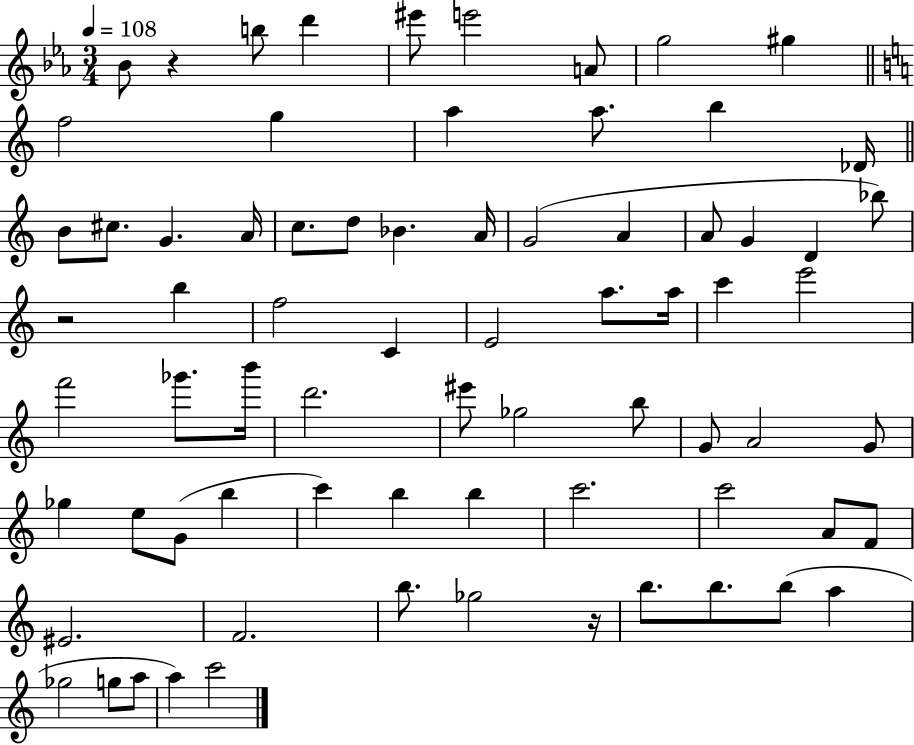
Bb4/e R/q B5/e D6/q E#6/e E6/h A4/e G5/h G#5/q F5/h G5/q A5/q A5/e. B5/q Db4/s B4/e C#5/e. G4/q. A4/s C5/e. D5/e Bb4/q. A4/s G4/h A4/q A4/e G4/q D4/q Bb5/e R/h B5/q F5/h C4/q E4/h A5/e. A5/s C6/q E6/h F6/h Gb6/e. B6/s D6/h. E#6/e Gb5/h B5/e G4/e A4/h G4/e Gb5/q E5/e G4/e B5/q C6/q B5/q B5/q C6/h. C6/h A4/e F4/e E#4/h. F4/h. B5/e. Gb5/h R/s B5/e. B5/e. B5/e A5/q Gb5/h G5/e A5/e A5/q C6/h